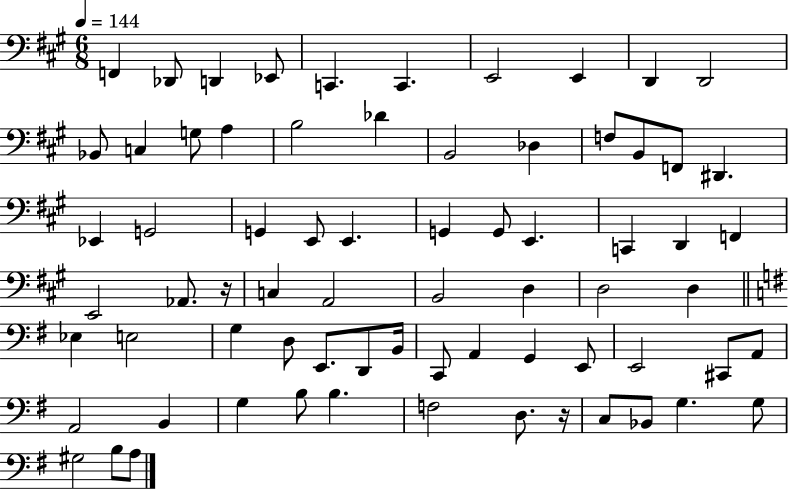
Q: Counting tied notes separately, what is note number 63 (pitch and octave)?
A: C3